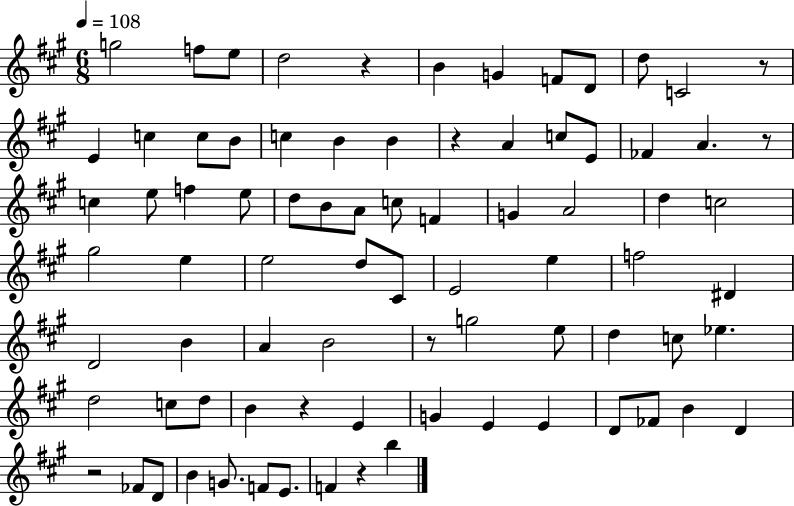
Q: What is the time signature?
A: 6/8